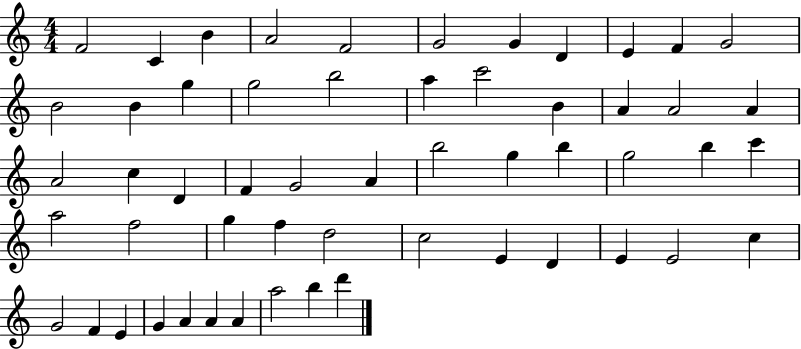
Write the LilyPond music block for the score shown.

{
  \clef treble
  \numericTimeSignature
  \time 4/4
  \key c \major
  f'2 c'4 b'4 | a'2 f'2 | g'2 g'4 d'4 | e'4 f'4 g'2 | \break b'2 b'4 g''4 | g''2 b''2 | a''4 c'''2 b'4 | a'4 a'2 a'4 | \break a'2 c''4 d'4 | f'4 g'2 a'4 | b''2 g''4 b''4 | g''2 b''4 c'''4 | \break a''2 f''2 | g''4 f''4 d''2 | c''2 e'4 d'4 | e'4 e'2 c''4 | \break g'2 f'4 e'4 | g'4 a'4 a'4 a'4 | a''2 b''4 d'''4 | \bar "|."
}